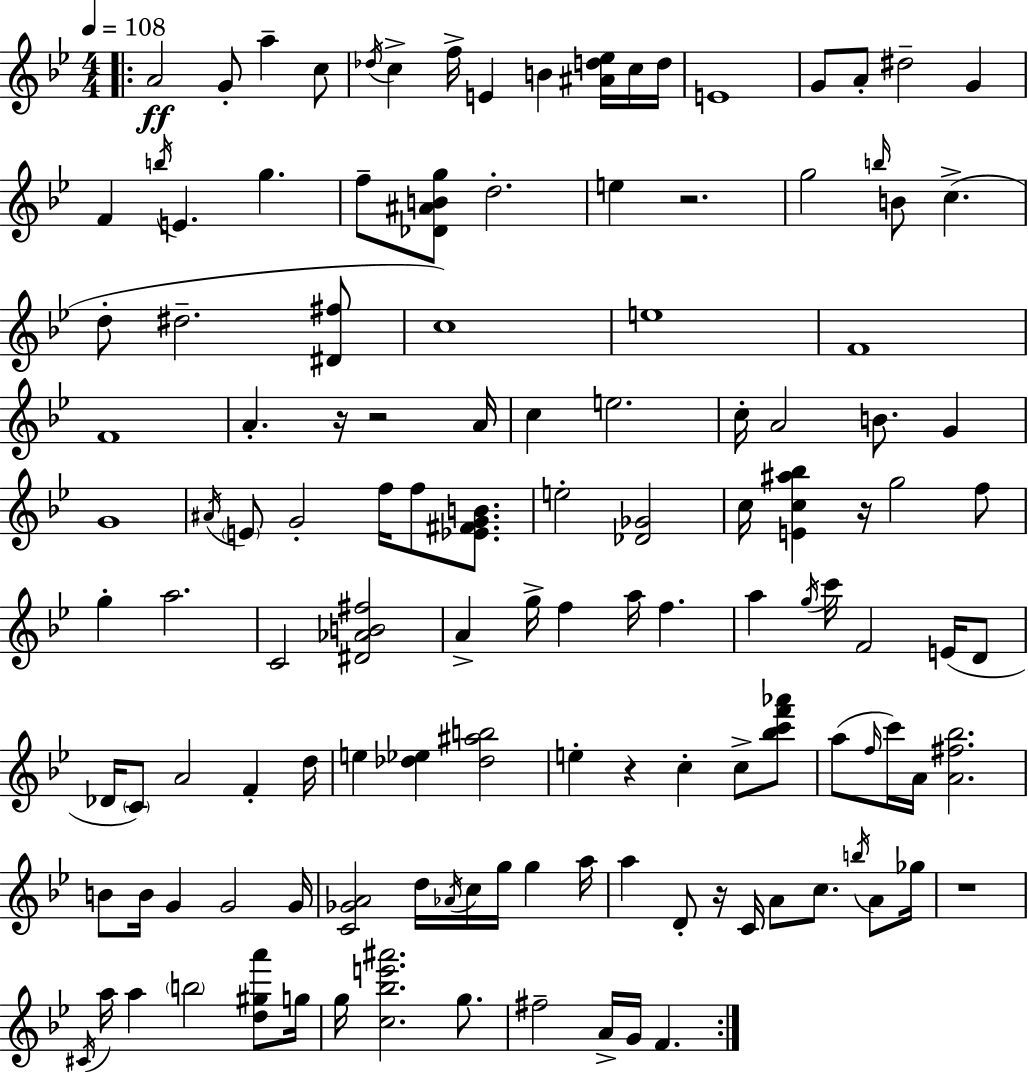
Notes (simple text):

A4/h G4/e A5/q C5/e {Db5/s} C5/q F5/s E4/q B4/q [A#4,D5,Eb5]/s C5/s D5/s E4/w G4/e A4/e D#5/h G4/q F4/q {B5/s} E4/q. G5/q. F5/e [Db4,A#4,B4,G5]/e D5/h. E5/q R/h. G5/h {B5/s} B4/e C5/q. D5/e D#5/h. [D#4,F#5]/e C5/w E5/w F4/w F4/w A4/q. R/s R/h A4/s C5/q E5/h. C5/s A4/h B4/e. G4/q G4/w {A#4/s} E4/e G4/h F5/s F5/e [Eb4,F#4,G4,B4]/e. E5/h [Db4,Gb4]/h C5/s [E4,C5,A#5,Bb5]/q R/s G5/h F5/e G5/q A5/h. C4/h [D#4,Ab4,B4,F#5]/h A4/q G5/s F5/q A5/s F5/q. A5/q {G5/s} C6/s F4/h E4/s D4/e Db4/s C4/e A4/h F4/q D5/s E5/q [Db5,Eb5]/q [Db5,A#5,B5]/h E5/q R/q C5/q C5/e [Bb5,C6,F6,Ab6]/e A5/e {F5/s} C6/s A4/s [A4,F#5,Bb5]/h. B4/e B4/s G4/q G4/h G4/s [C4,Gb4,A4]/h D5/s {Ab4/s} C5/s G5/s G5/q A5/s A5/q D4/e R/s C4/s A4/e C5/e. {B5/s} A4/e Gb5/s R/w {C#4/s} A5/s A5/q B5/h [D5,G#5,A6]/e G5/s G5/s [C5,Bb5,E6,A#6]/h. G5/e. F#5/h A4/s G4/s F4/q.